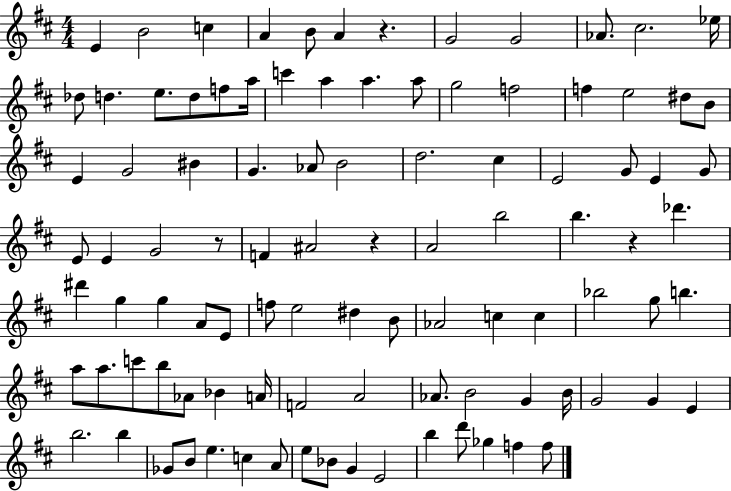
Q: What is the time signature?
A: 4/4